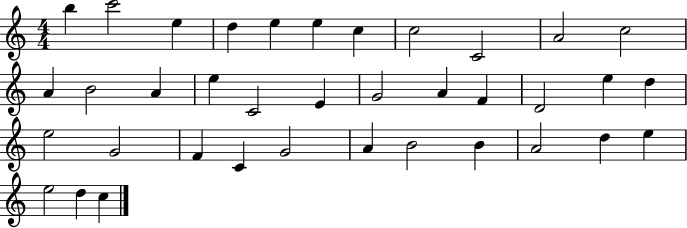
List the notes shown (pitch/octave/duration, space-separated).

B5/q C6/h E5/q D5/q E5/q E5/q C5/q C5/h C4/h A4/h C5/h A4/q B4/h A4/q E5/q C4/h E4/q G4/h A4/q F4/q D4/h E5/q D5/q E5/h G4/h F4/q C4/q G4/h A4/q B4/h B4/q A4/h D5/q E5/q E5/h D5/q C5/q